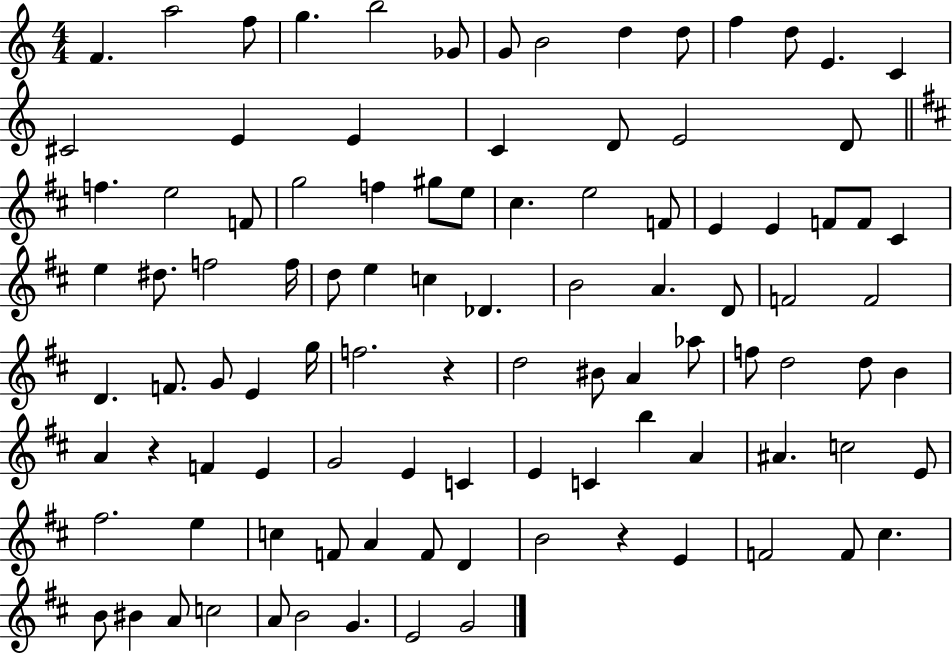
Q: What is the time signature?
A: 4/4